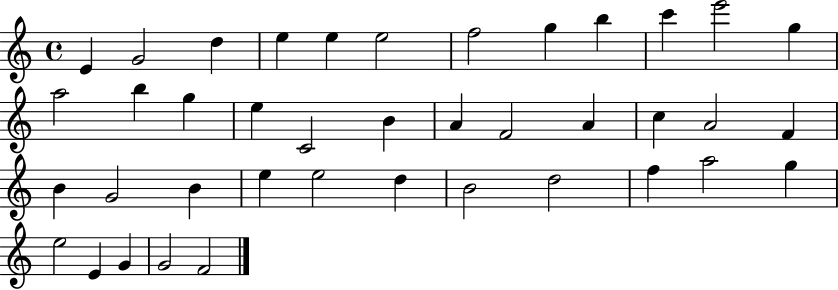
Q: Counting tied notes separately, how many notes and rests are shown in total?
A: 40